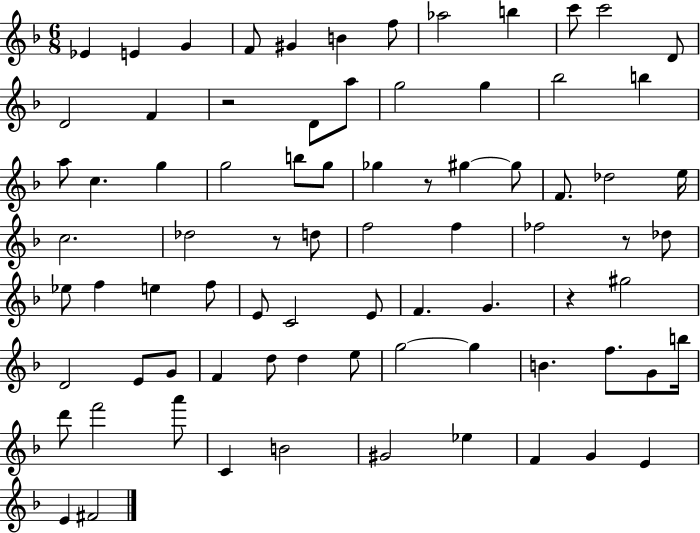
X:1
T:
M:6/8
L:1/8
K:F
_E2 =E2 G2 | F ^G2 =B2 f | _a4 =b2 | c' c'4 D |
D4 F2 | z4 D a | g4 g2 | b4 =b2 |
a c3 g2 | g4 =b g | _g2 z ^g2- ^g | F3/2 _d4 e/2 |
c6 | _d4 z =d | f4 f2 | _f4 z _d |
_e f2 =e2 f | E C4 E | F3 G3 | z2 ^g4 |
D4 E G | F2 d d2 e | g4- g2 | =B3 f3/2 G =b/2 |
d' f'4 a' | C2 =B4 | ^G4 _e2 | F2 G2 E2 |
E2 ^F4 |]